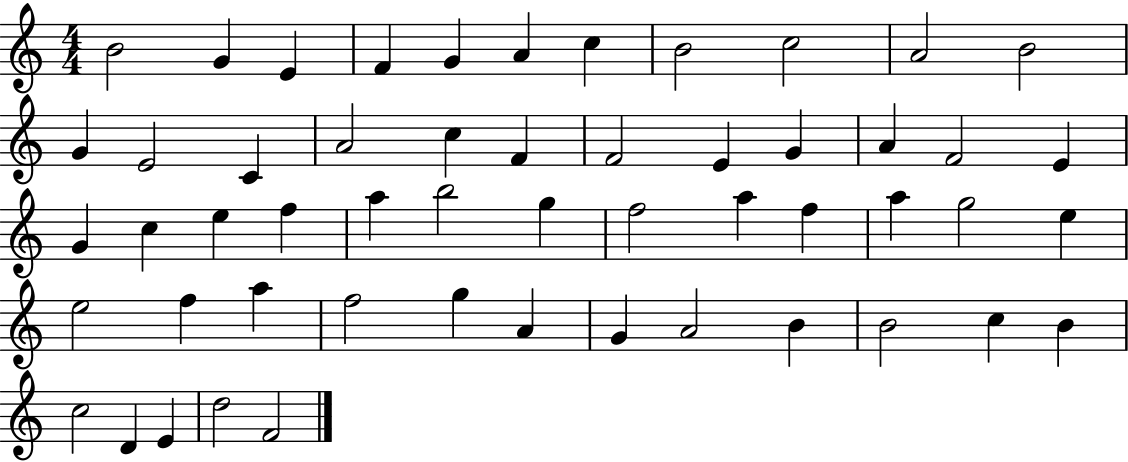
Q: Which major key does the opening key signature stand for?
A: C major